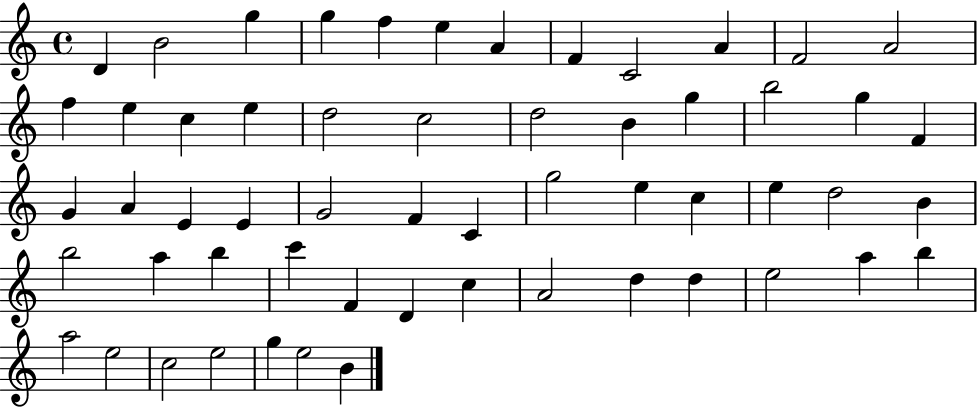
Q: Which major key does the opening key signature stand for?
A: C major